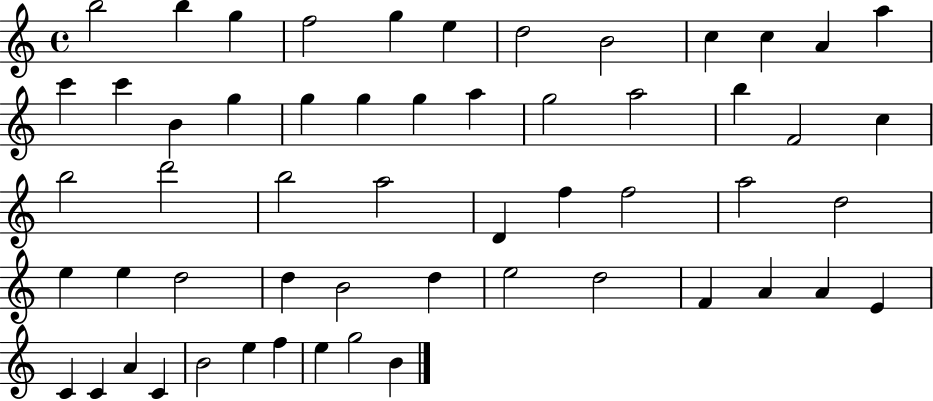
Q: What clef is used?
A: treble